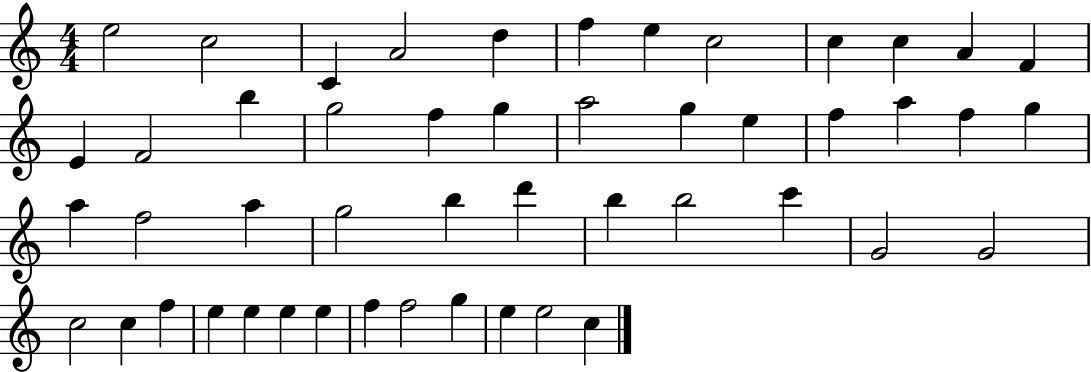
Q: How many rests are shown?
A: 0